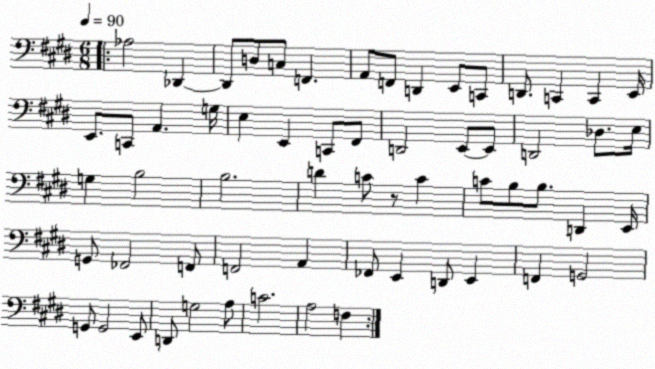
X:1
T:
M:6/8
L:1/8
Q:1/4=90
K:E clef=bass
|: _A,4 _D,,2- | _D,, =D, =C, =F,,3 | A,, =F,, =D,,2 E,, =C,, | =D,,3/2 =C,,2 =C,,2 E,,/2 |
E,,3/2 =C,, A,,3 =G,/2 | E,2 E,,2 =C,, F,, | =D,,4 E,,- E,, | =D,,4 _D,3/2 E,/2 |
=G,2 B,4 | B,6 | =D2 =C z =C2 | =C B, B,3/2 =D,,2 E,,/2 |
=G,, _F,,4 =F,, | =F,,4 A,,2 | _F,, E,,2 =D,, E,,2 | =F,,2 =G,,4 |
=G,, =G,,4 E,, | =D,, =G,4 A, | =C6 | A,4 =F,2 :|